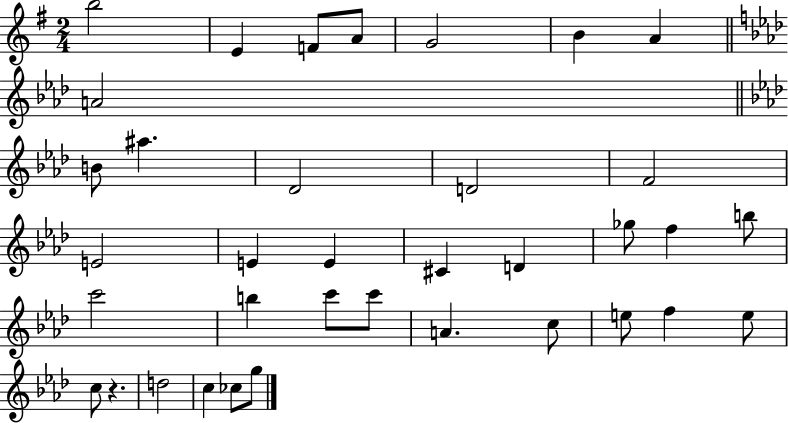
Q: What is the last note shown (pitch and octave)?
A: G5